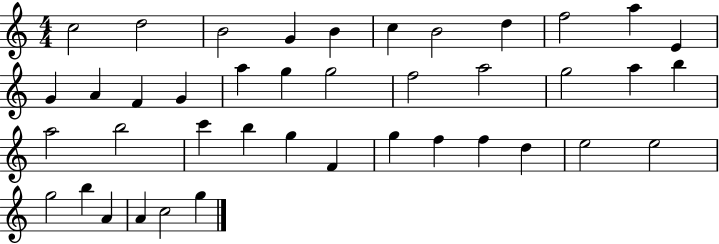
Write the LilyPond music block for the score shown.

{
  \clef treble
  \numericTimeSignature
  \time 4/4
  \key c \major
  c''2 d''2 | b'2 g'4 b'4 | c''4 b'2 d''4 | f''2 a''4 e'4 | \break g'4 a'4 f'4 g'4 | a''4 g''4 g''2 | f''2 a''2 | g''2 a''4 b''4 | \break a''2 b''2 | c'''4 b''4 g''4 f'4 | g''4 f''4 f''4 d''4 | e''2 e''2 | \break g''2 b''4 a'4 | a'4 c''2 g''4 | \bar "|."
}